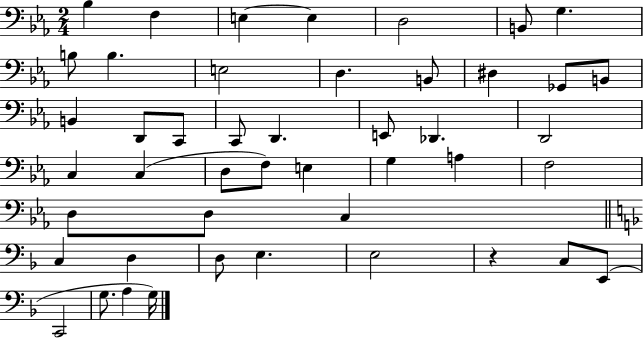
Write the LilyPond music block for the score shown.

{
  \clef bass
  \numericTimeSignature
  \time 2/4
  \key ees \major
  bes4 f4 | e4~ e4 | d2 | b,8 g4. | \break b8 b4. | e2 | d4. b,8 | dis4 ges,8 b,8 | \break b,4 d,8 c,8 | c,8 d,4. | e,8 des,4. | d,2 | \break c4 c4( | d8 f8) e4 | g4 a4 | f2 | \break d8 d8 c4 | \bar "||" \break \key f \major c4 d4 | d8 e4. | e2 | r4 c8 e,8( | \break c,2 | g8. a4 g16) | \bar "|."
}